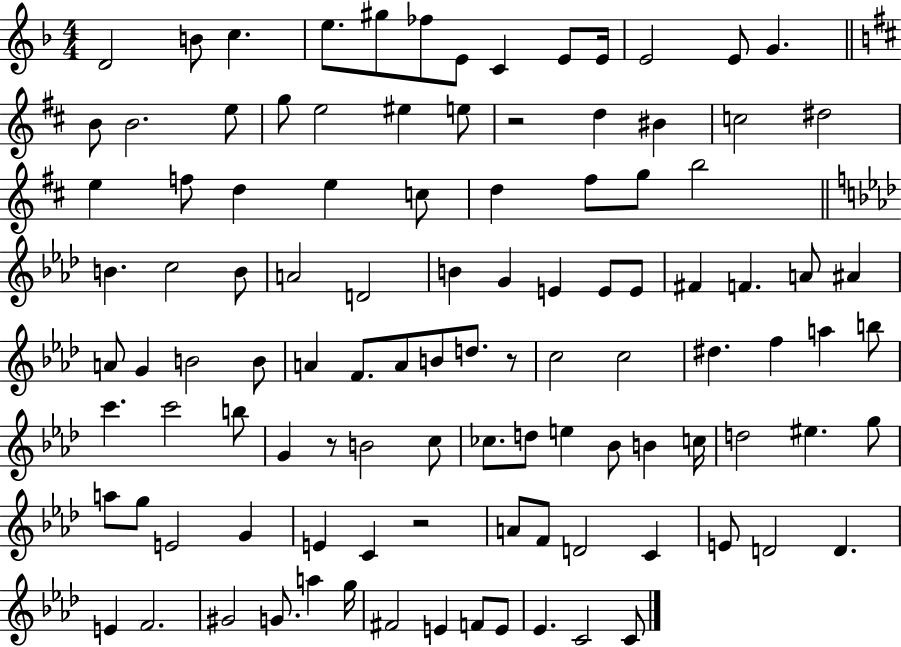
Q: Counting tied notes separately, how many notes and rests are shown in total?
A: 107